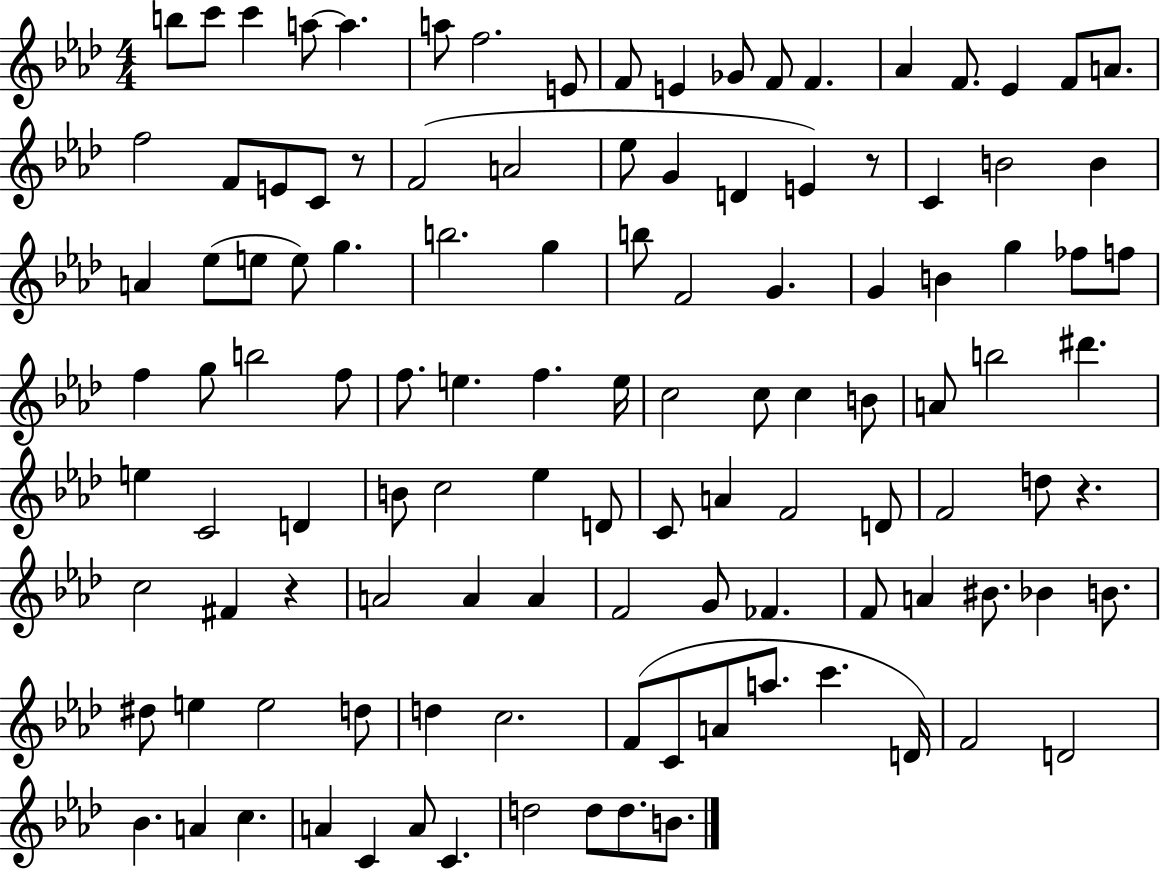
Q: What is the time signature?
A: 4/4